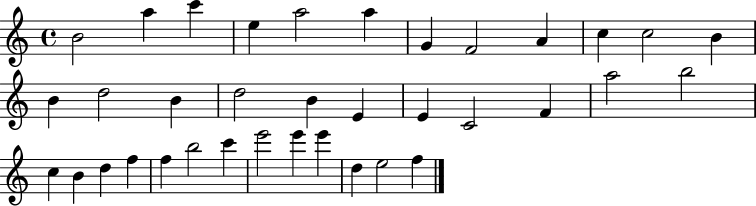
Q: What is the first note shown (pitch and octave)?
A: B4